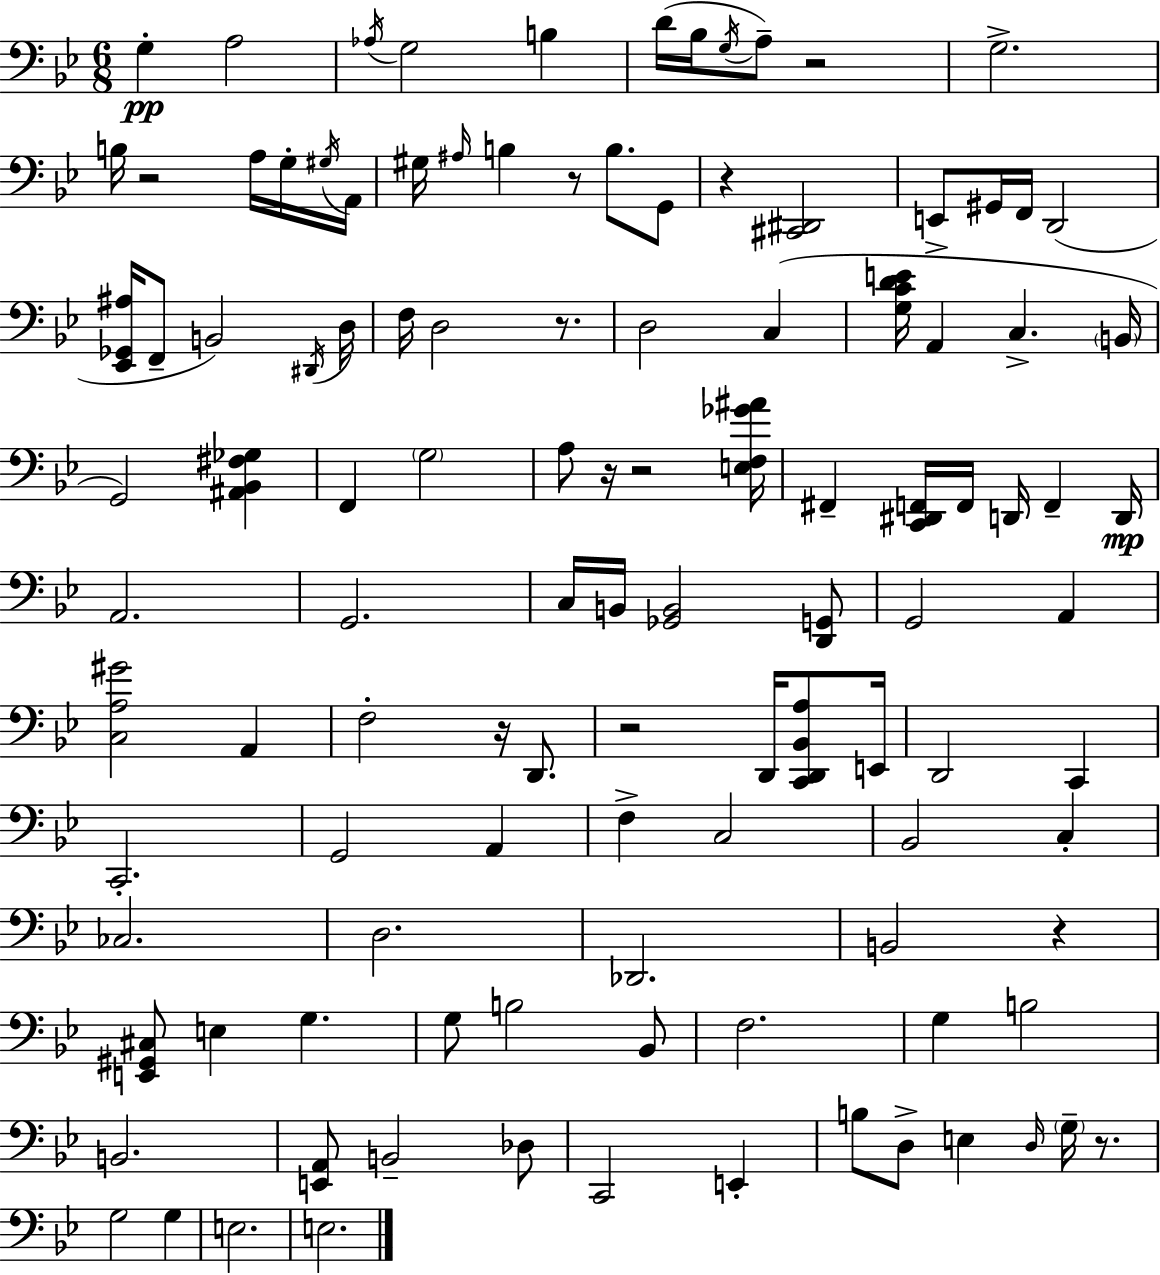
G3/q A3/h {Ab3/s} G3/h B3/q D4/s Bb3/s {G3/s} A3/e R/h G3/h. B3/s R/h A3/s G3/s {G#3/s} A2/s G#3/s {A#3/s} B3/q R/e B3/e. G2/e R/q [C#2,D#2]/h E2/e G#2/s F2/s D2/h [Eb2,Gb2,A#3]/s F2/e B2/h {D#2/s} D3/s F3/s D3/h R/e. D3/h C3/q [G3,C4,D4,E4]/s A2/q C3/q. B2/s G2/h [A#2,Bb2,F#3,Gb3]/q F2/q G3/h A3/e R/s R/h [E3,F3,Gb4,A#4]/s F#2/q [C2,D#2,F2]/s F2/s D2/s F2/q D2/s A2/h. G2/h. C3/s B2/s [Gb2,B2]/h [D2,G2]/e G2/h A2/q [C3,A3,G#4]/h A2/q F3/h R/s D2/e. R/h D2/s [C2,D2,Bb2,A3]/e E2/s D2/h C2/q C2/h. G2/h A2/q F3/q C3/h Bb2/h C3/q Cb3/h. D3/h. Db2/h. B2/h R/q [E2,G#2,C#3]/e E3/q G3/q. G3/e B3/h Bb2/e F3/h. G3/q B3/h B2/h. [E2,A2]/e B2/h Db3/e C2/h E2/q B3/e D3/e E3/q {D3/s} G3/s R/e. G3/h G3/q E3/h. E3/h.